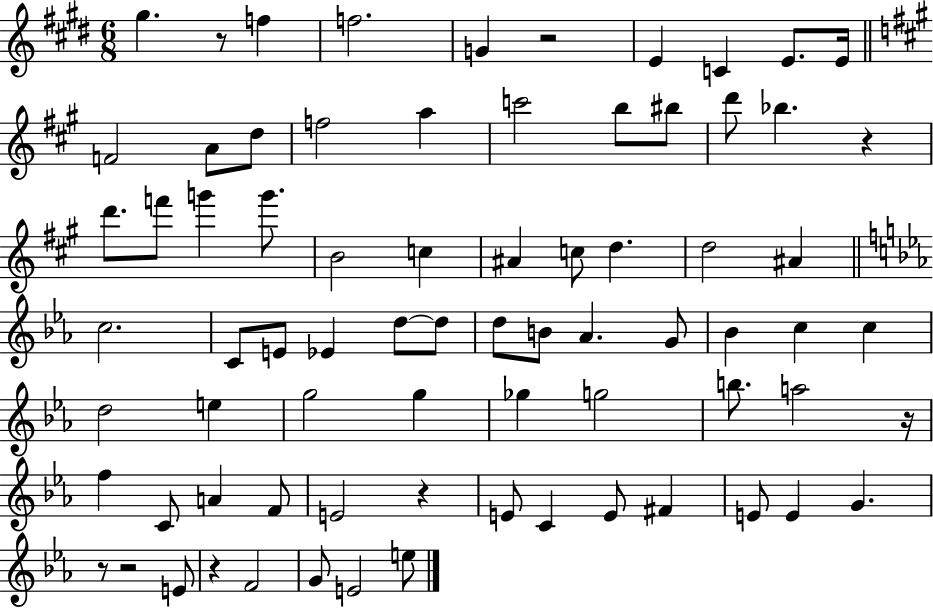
{
  \clef treble
  \numericTimeSignature
  \time 6/8
  \key e \major
  gis''4. r8 f''4 | f''2. | g'4 r2 | e'4 c'4 e'8. e'16 | \break \bar "||" \break \key a \major f'2 a'8 d''8 | f''2 a''4 | c'''2 b''8 bis''8 | d'''8 bes''4. r4 | \break d'''8. f'''8 g'''4 g'''8. | b'2 c''4 | ais'4 c''8 d''4. | d''2 ais'4 | \break \bar "||" \break \key c \minor c''2. | c'8 e'8 ees'4 d''8~ d''8 | d''8 b'8 aes'4. g'8 | bes'4 c''4 c''4 | \break d''2 e''4 | g''2 g''4 | ges''4 g''2 | b''8. a''2 r16 | \break f''4 c'8 a'4 f'8 | e'2 r4 | e'8 c'4 e'8 fis'4 | e'8 e'4 g'4. | \break r8 r2 e'8 | r4 f'2 | g'8 e'2 e''8 | \bar "|."
}